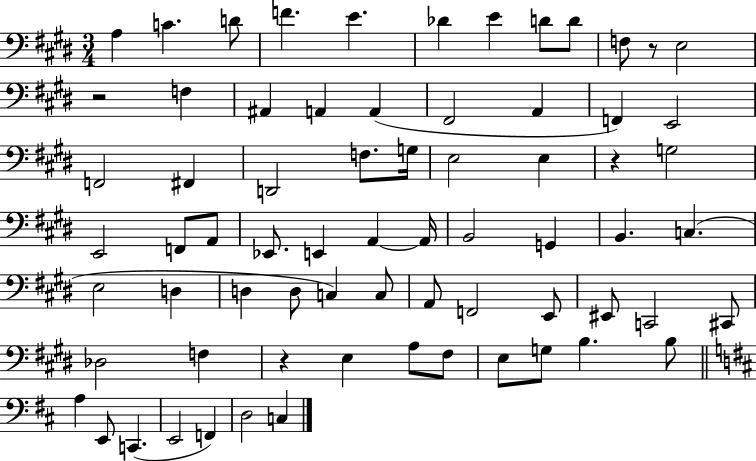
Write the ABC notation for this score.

X:1
T:
M:3/4
L:1/8
K:E clef=bass
A,2 =C3 =D | =F3 E3 | _D2 E2 =D =D | =F, z E,4 |
z4 =F,2 | ^A,,2 =A,,2 (=A,,2 | F,,4 A,,2 | =F,,2) E,,4 |
=F,,4 ^F,,2 | =D,,4 =F,3/2 =G,/2 | E,4 E,2 | z2 =G,4 |
E,,4 =F,, A,, | _E,,3/2 =E,,2 A,,2- A,,/2 | B,,4 =G,,2 | B,,3 (=C,3 |
E,4 =D,2 | =D,2 =D, =C,2) =C, | A,, =F,,4 E,, | ^E,, =C,,4 ^C,, |
_D,4 =F,2 | z2 E,2 A, F, | E, =G, B,3 B, ||
K:D clef=bass
A,2 E,, (=C,,3 | E,,4 =F,,2) | D,4 =C,2 |]